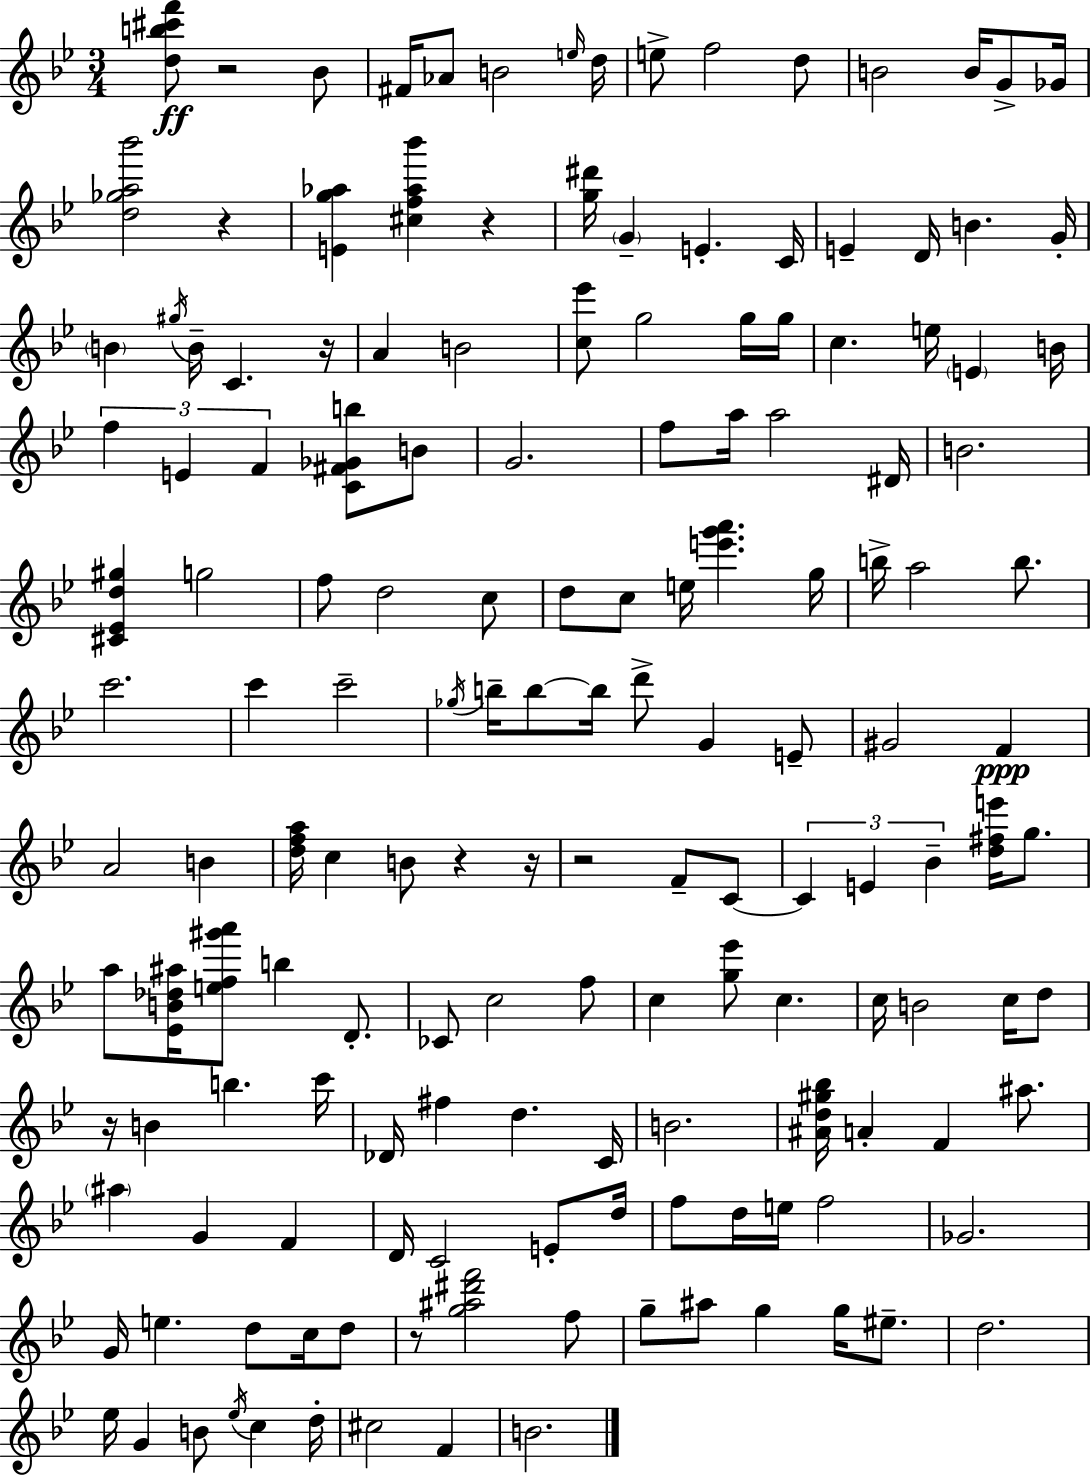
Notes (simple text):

[D5,B5,C#6,F6]/e R/h Bb4/e F#4/s Ab4/e B4/h {E5/s} D5/s E5/e F5/h D5/e B4/h B4/s G4/e Gb4/s [D5,Gb5,A5,Bb6]/h R/q [E4,G5,Ab5]/q [C#5,F5,Ab5,Bb6]/q R/q [G5,D#6]/s G4/q E4/q. C4/s E4/q D4/s B4/q. G4/s B4/q {G#5/s} B4/s C4/q. R/s A4/q B4/h [C5,Eb6]/e G5/h G5/s G5/s C5/q. E5/s E4/q B4/s 3(F5/q E4/q F4/q) [C4,F#4,Gb4,B5]/e B4/e G4/h. F5/e A5/s A5/h D#4/s B4/h. [C#4,Eb4,D5,G#5]/q G5/h F5/e D5/h C5/e D5/e C5/e E5/s [E6,G6,A6]/q. G5/s B5/s A5/h B5/e. C6/h. C6/q C6/h {Gb5/s} B5/s B5/e B5/s D6/e G4/q E4/e G#4/h F4/q A4/h B4/q [D5,F5,A5]/s C5/q B4/e R/q R/s R/h F4/e C4/e 3(C4/q E4/q Bb4/q) [D5,F#5,E6]/s G5/e. A5/e [Eb4,B4,Db5,A#5]/s [E5,F5,G#6,A6]/e B5/q D4/e. Cb4/e C5/h F5/e C5/q [G5,Eb6]/e C5/q. C5/s B4/h C5/s D5/e R/s B4/q B5/q. C6/s Db4/s F#5/q D5/q. C4/s B4/h. [A#4,D5,G#5,Bb5]/s A4/q F4/q A#5/e. A#5/q G4/q F4/q D4/s C4/h E4/e D5/s F5/e D5/s E5/s F5/h Gb4/h. G4/s E5/q. D5/e C5/s D5/e R/e [G5,A#5,D#6,F6]/h F5/e G5/e A#5/e G5/q G5/s E#5/e. D5/h. Eb5/s G4/q B4/e {Eb5/s} C5/q D5/s C#5/h F4/q B4/h.